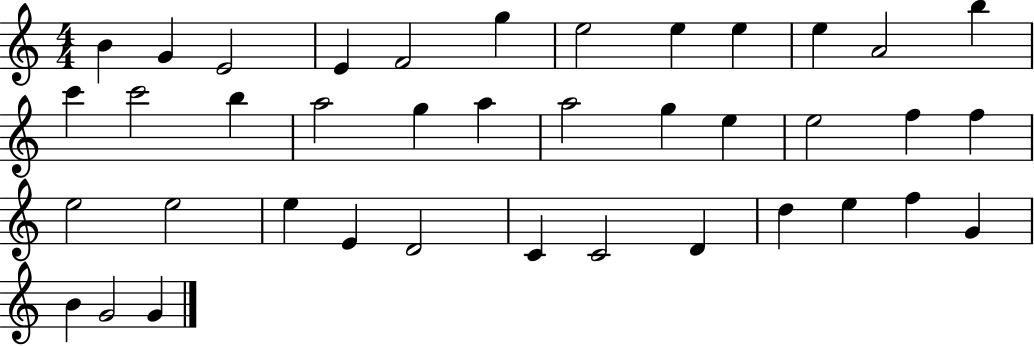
{
  \clef treble
  \numericTimeSignature
  \time 4/4
  \key c \major
  b'4 g'4 e'2 | e'4 f'2 g''4 | e''2 e''4 e''4 | e''4 a'2 b''4 | \break c'''4 c'''2 b''4 | a''2 g''4 a''4 | a''2 g''4 e''4 | e''2 f''4 f''4 | \break e''2 e''2 | e''4 e'4 d'2 | c'4 c'2 d'4 | d''4 e''4 f''4 g'4 | \break b'4 g'2 g'4 | \bar "|."
}